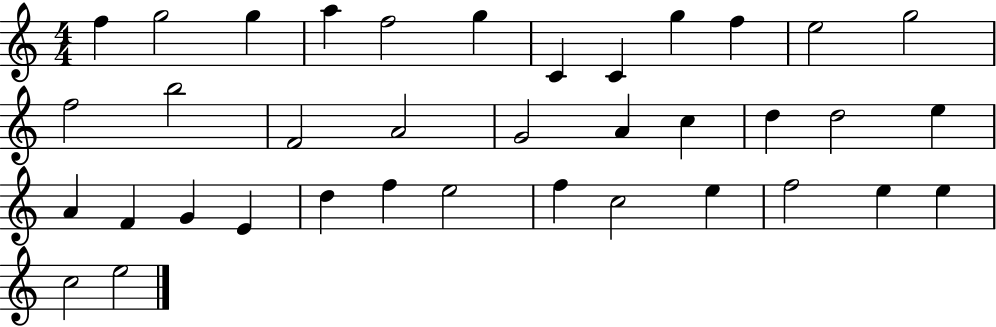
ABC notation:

X:1
T:
M:4/4
L:1/8
K:C
f2 g4 g2 | a2 f4 g2 | C2 C2 g2 f2 | e4 g4 |
f4 b4 | F4 A4 | G4 A2 c2 | d2 d4 e2 |
A2 F2 G2 E2 | d2 f2 e4 | f2 c4 e2 | f4 e2 e2 |
c4 e4 |]